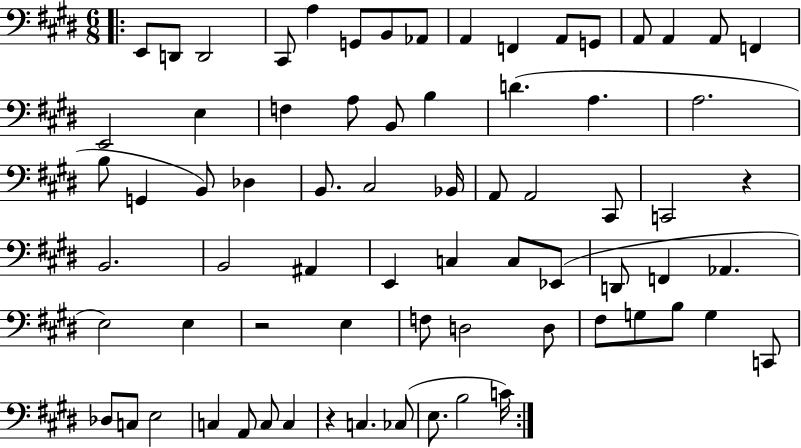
{
  \clef bass
  \numericTimeSignature
  \time 6/8
  \key e \major
  \repeat volta 2 { \bar ".|:" e,8 d,8 d,2 | cis,8 a4 g,8 b,8 aes,8 | a,4 f,4 a,8 g,8 | a,8 a,4 a,8 f,4 | \break e,2 e4 | f4 a8 b,8 b4 | d'4.( a4. | a2. | \break b8 g,4 b,8) des4 | b,8. cis2 bes,16 | a,8 a,2 cis,8 | c,2 r4 | \break b,2. | b,2 ais,4 | e,4 c4 c8 ees,8( | d,8 f,4 aes,4. | \break e2) e4 | r2 e4 | f8 d2 d8 | fis8 g8 b8 g4 c,8 | \break des8 c8 e2 | c4 a,8 c8 c4 | r4 c4. ces8( | e8. b2 c'16) | \break }
}